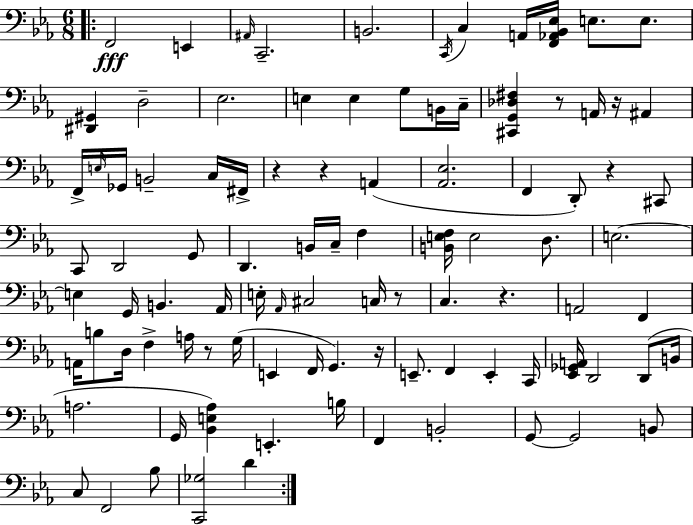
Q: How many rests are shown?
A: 9